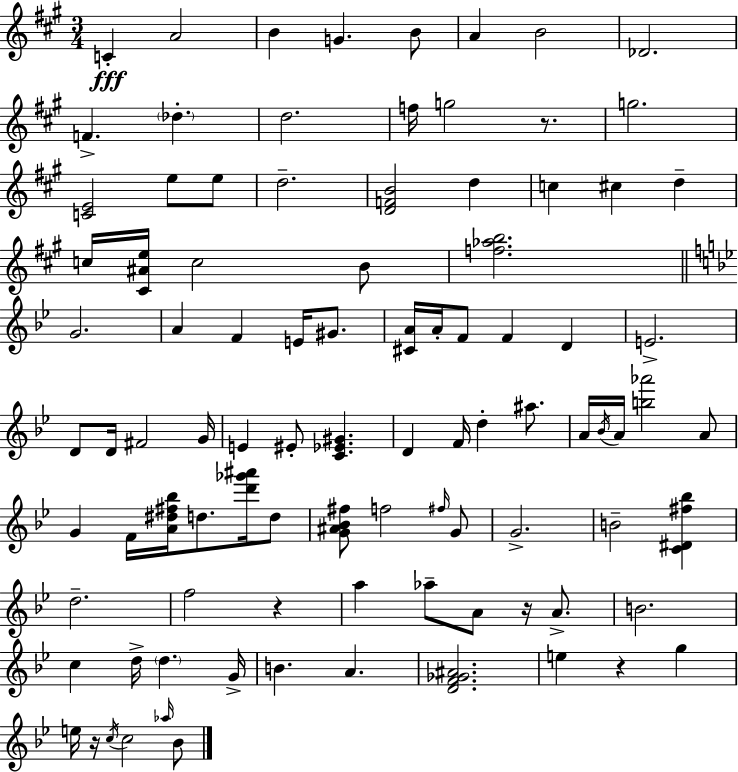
{
  \clef treble
  \numericTimeSignature
  \time 3/4
  \key a \major
  c'4-.\fff a'2 | b'4 g'4. b'8 | a'4 b'2 | des'2. | \break f'4.-> \parenthesize des''4.-. | d''2. | f''16 g''2 r8. | g''2. | \break <c' e'>2 e''8 e''8 | d''2.-- | <d' f' b'>2 d''4 | c''4 cis''4 d''4-- | \break c''16 <cis' ais' e''>16 c''2 b'8 | <f'' aes'' b''>2. | \bar "||" \break \key bes \major g'2. | a'4 f'4 e'16 gis'8. | <cis' a'>16 a'16-. f'8 f'4 d'4 | e'2.-> | \break d'8 d'16 fis'2 g'16 | e'4 eis'8-. <c' ees' gis'>4. | d'4 f'16 d''4-. ais''8. | a'16 \acciaccatura { bes'16 } a'16 <b'' aes'''>2 a'8 | \break g'4 f'16 <a' dis'' fis'' bes''>16 d''8. <d''' ges''' ais'''>16 d''8 | <g' ais' bes' fis''>8 f''2 \grace { fis''16 } g'8 | g'2.-> | b'2-- <c' dis' fis'' bes''>4 | \break d''2.-- | f''2 r4 | a''4 aes''8-- a'8 r16 a'8.-> | b'2. | \break c''4 d''16-> \parenthesize d''4. g'16-> | b'4. a'4. | <d' f' ges' ais'>2. | e''4 r4 g''4 | \break e''16 r16 \acciaccatura { c''16 } c''2 \grace { aes''16 } bes'8 | \bar "|."
}